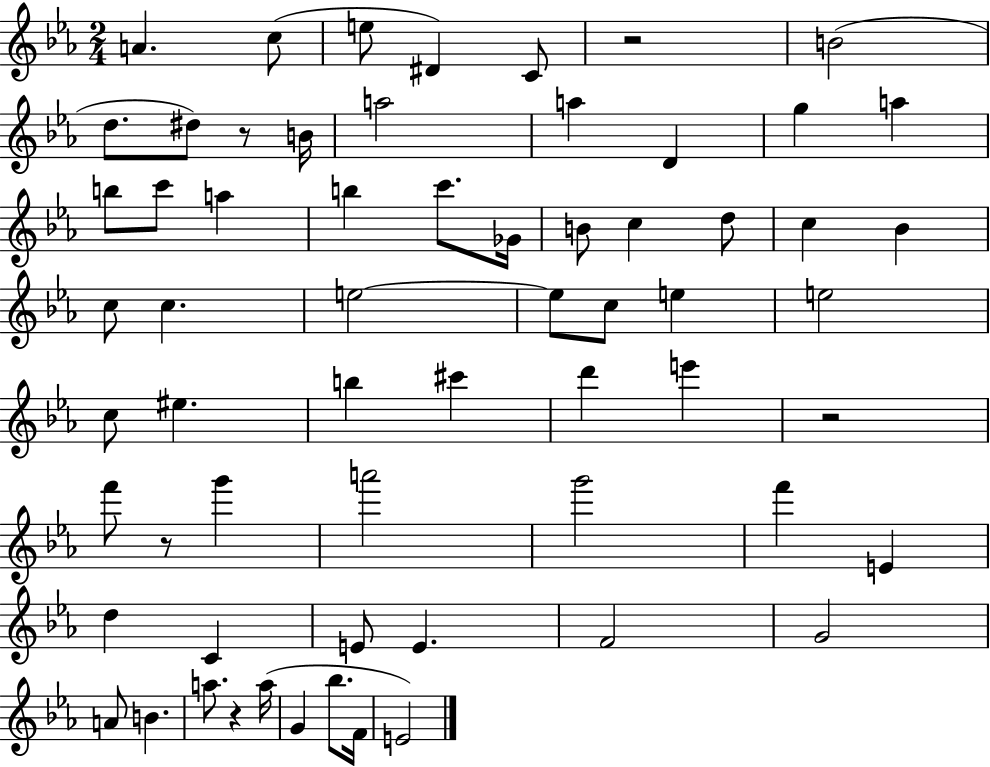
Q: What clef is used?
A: treble